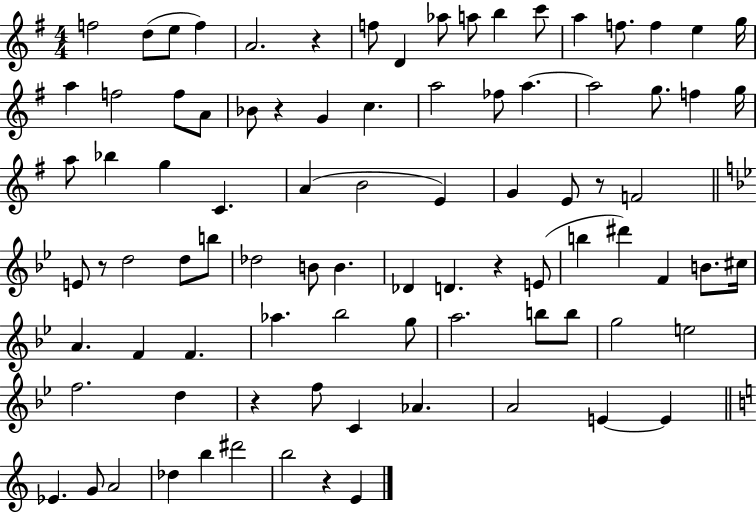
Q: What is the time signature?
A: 4/4